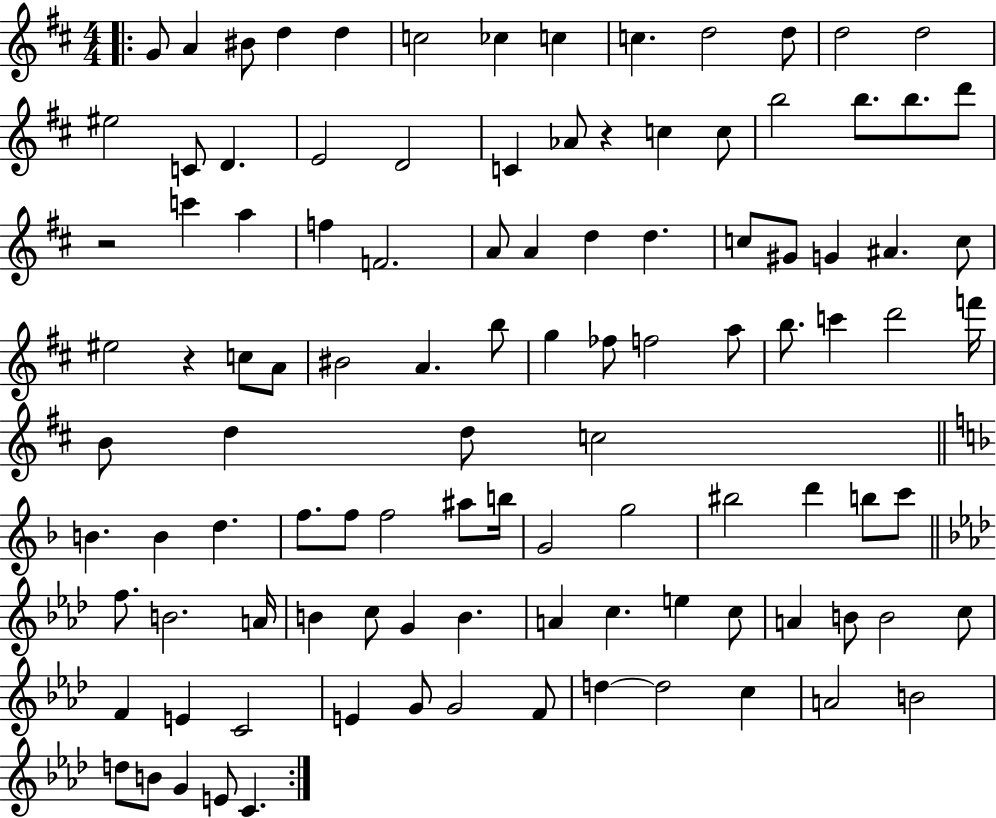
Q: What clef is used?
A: treble